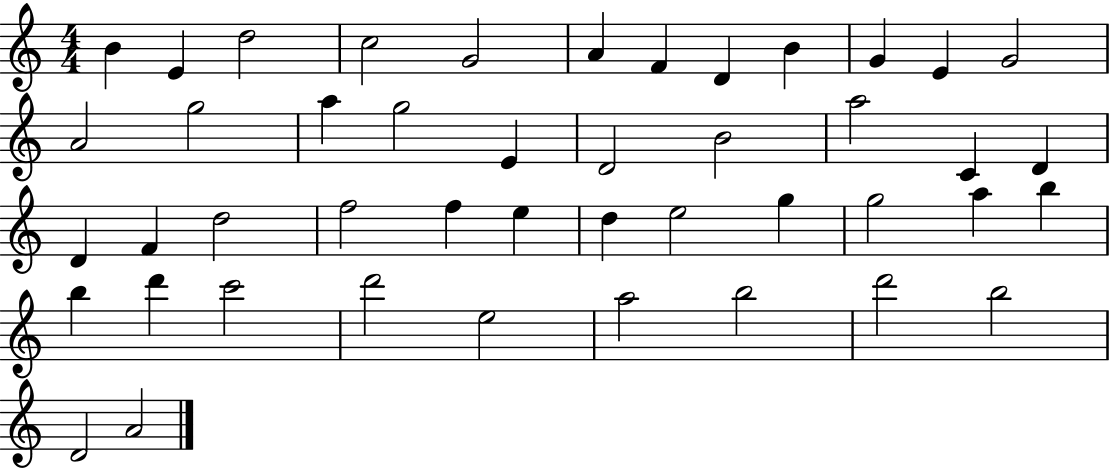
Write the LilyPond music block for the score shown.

{
  \clef treble
  \numericTimeSignature
  \time 4/4
  \key c \major
  b'4 e'4 d''2 | c''2 g'2 | a'4 f'4 d'4 b'4 | g'4 e'4 g'2 | \break a'2 g''2 | a''4 g''2 e'4 | d'2 b'2 | a''2 c'4 d'4 | \break d'4 f'4 d''2 | f''2 f''4 e''4 | d''4 e''2 g''4 | g''2 a''4 b''4 | \break b''4 d'''4 c'''2 | d'''2 e''2 | a''2 b''2 | d'''2 b''2 | \break d'2 a'2 | \bar "|."
}